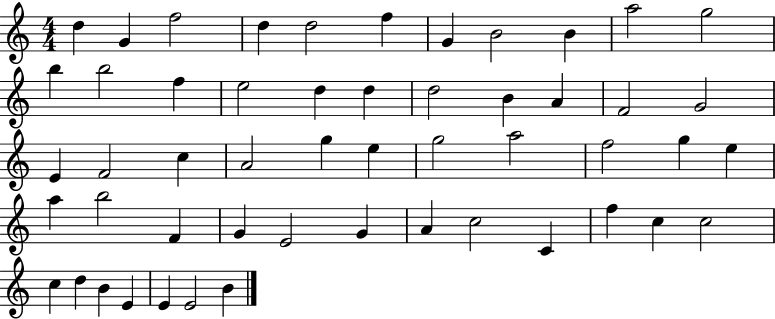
X:1
T:
M:4/4
L:1/8
K:C
d2 G2 f4 | d2 d4 f2 | G2 B4 B2 | a4 g4 |
b2 b4 f2 | e4 d2 d2 | d4 B2 A2 | F4 G4 |
E2 F4 c2 | A4 g2 e2 | g4 a4 | f4 g2 e2 |
a2 b4 F2 | G2 E4 G2 | A2 c4 C2 | f2 c2 c4 |
c2 d2 B2 E2 | E2 E4 B2 |]